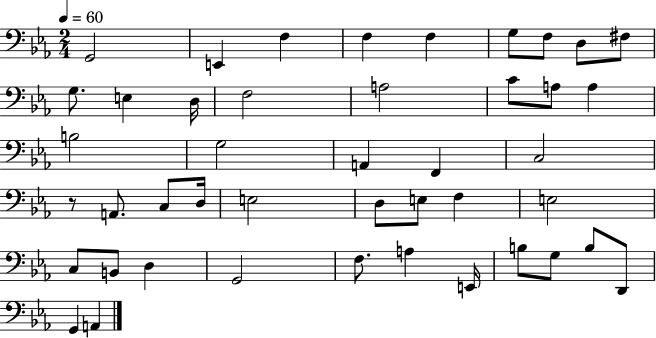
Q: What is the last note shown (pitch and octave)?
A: A2